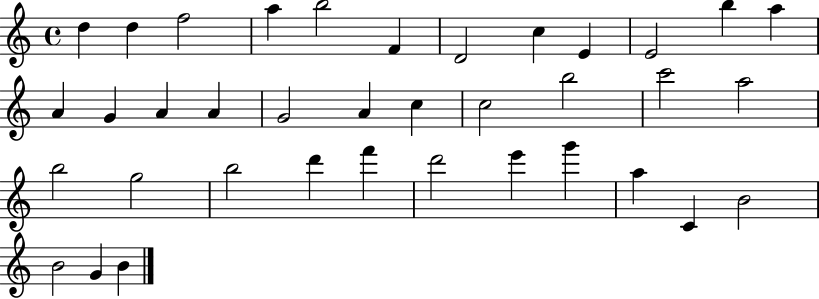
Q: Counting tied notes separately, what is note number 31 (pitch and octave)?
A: G6